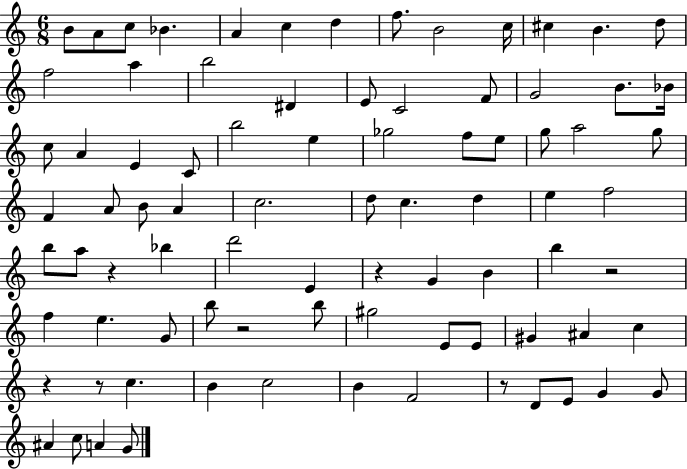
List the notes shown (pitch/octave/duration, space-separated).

B4/e A4/e C5/e Bb4/q. A4/q C5/q D5/q F5/e. B4/h C5/s C#5/q B4/q. D5/e F5/h A5/q B5/h D#4/q E4/e C4/h F4/e G4/h B4/e. Bb4/s C5/e A4/q E4/q C4/e B5/h E5/q Gb5/h F5/e E5/e G5/e A5/h G5/e F4/q A4/e B4/e A4/q C5/h. D5/e C5/q. D5/q E5/q F5/h B5/e A5/e R/q Bb5/q D6/h E4/q R/q G4/q B4/q B5/q R/h F5/q E5/q. G4/e B5/e R/h B5/e G#5/h E4/e E4/e G#4/q A#4/q C5/q R/q R/e C5/q. B4/q C5/h B4/q F4/h R/e D4/e E4/e G4/q G4/e A#4/q C5/e A4/q G4/e